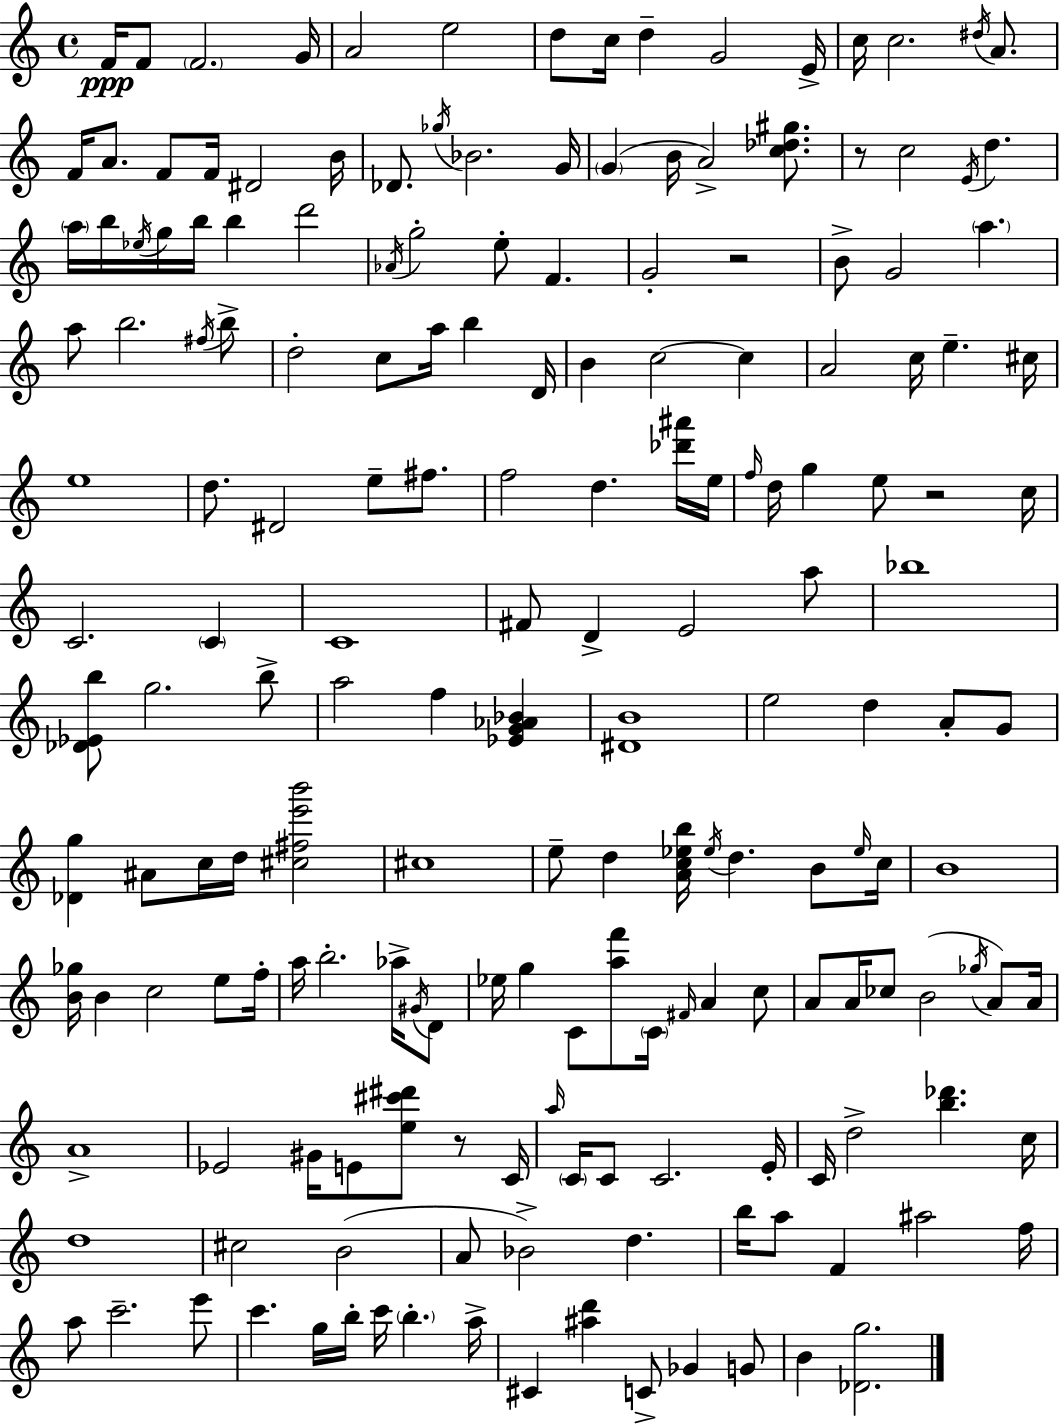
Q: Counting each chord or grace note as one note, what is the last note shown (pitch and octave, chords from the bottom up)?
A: [Db4,G5]